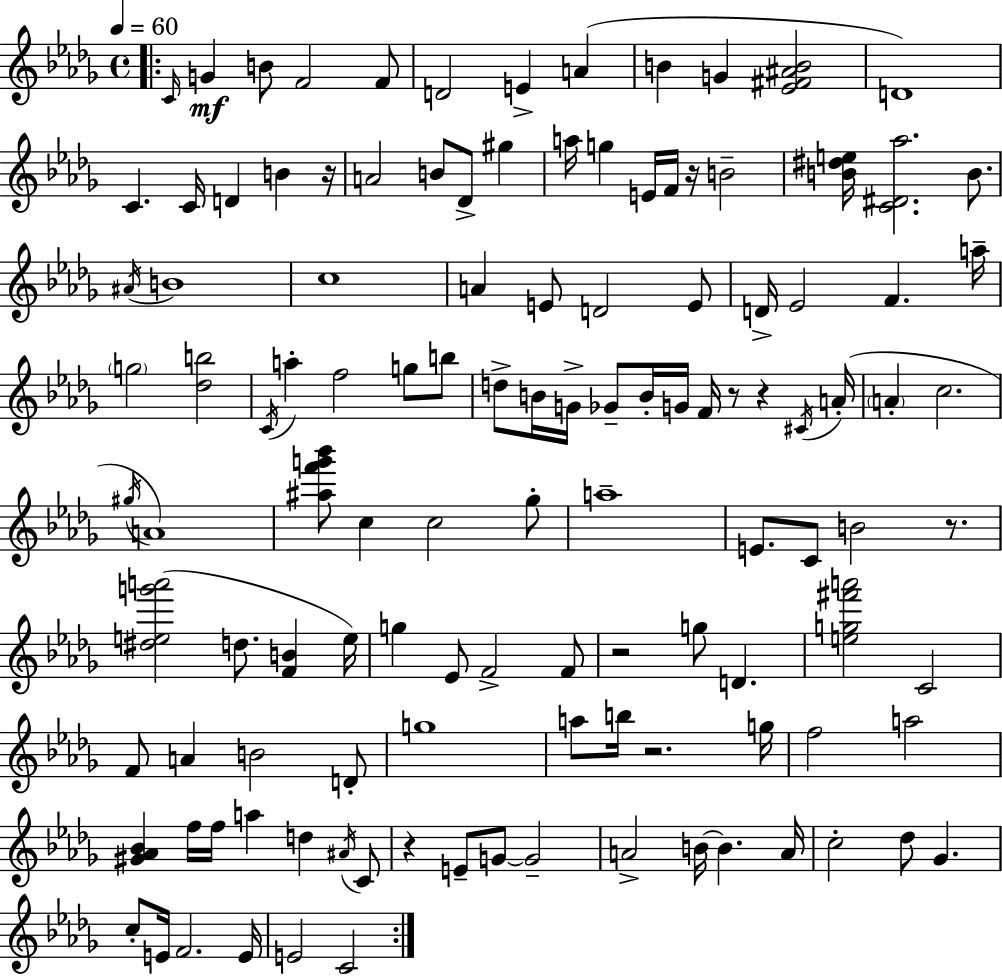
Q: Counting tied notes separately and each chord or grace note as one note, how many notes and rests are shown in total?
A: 120